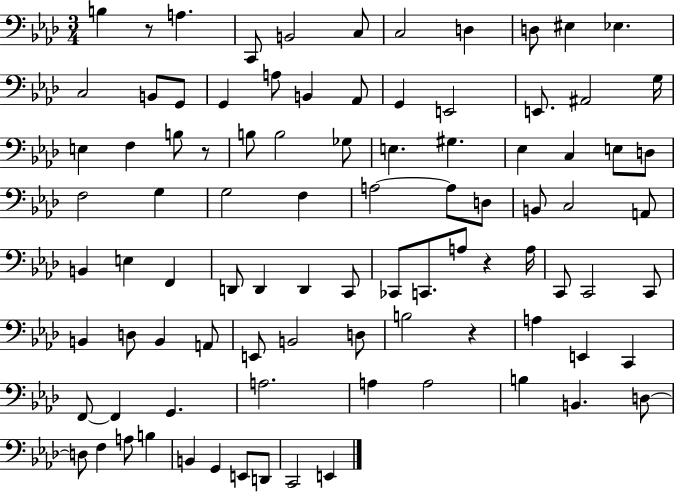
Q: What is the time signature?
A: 3/4